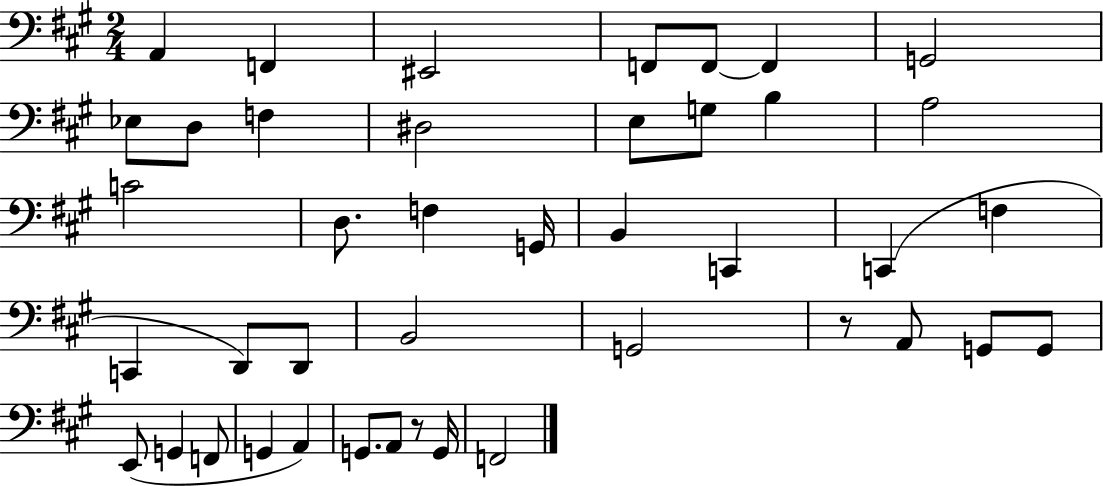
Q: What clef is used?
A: bass